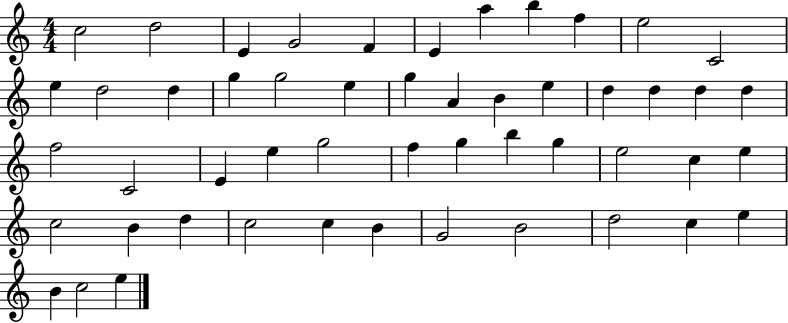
{
  \clef treble
  \numericTimeSignature
  \time 4/4
  \key c \major
  c''2 d''2 | e'4 g'2 f'4 | e'4 a''4 b''4 f''4 | e''2 c'2 | \break e''4 d''2 d''4 | g''4 g''2 e''4 | g''4 a'4 b'4 e''4 | d''4 d''4 d''4 d''4 | \break f''2 c'2 | e'4 e''4 g''2 | f''4 g''4 b''4 g''4 | e''2 c''4 e''4 | \break c''2 b'4 d''4 | c''2 c''4 b'4 | g'2 b'2 | d''2 c''4 e''4 | \break b'4 c''2 e''4 | \bar "|."
}